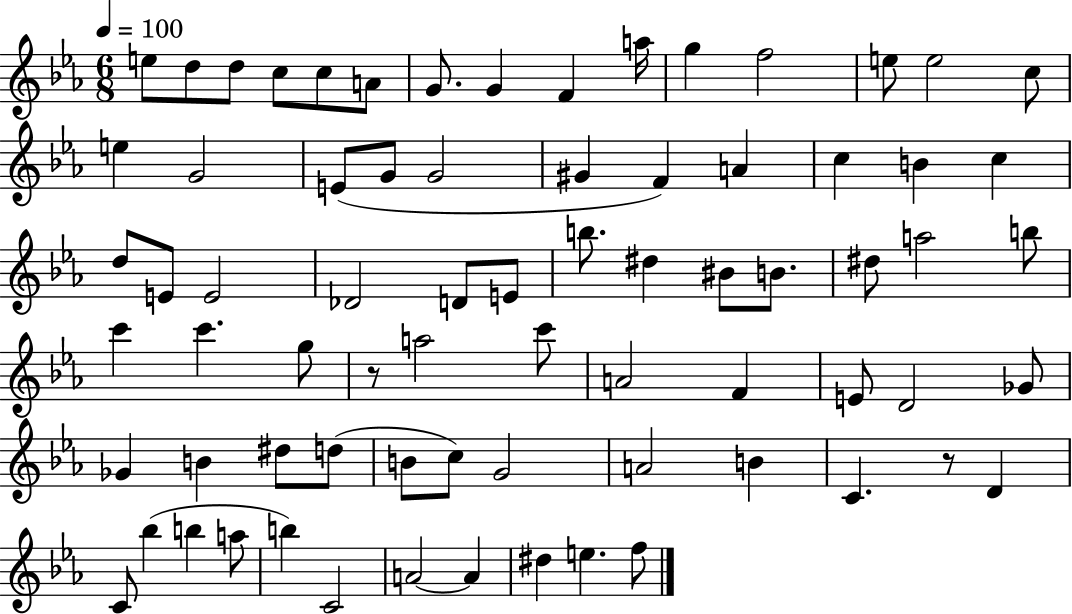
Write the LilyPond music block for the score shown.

{
  \clef treble
  \numericTimeSignature
  \time 6/8
  \key ees \major
  \tempo 4 = 100
  e''8 d''8 d''8 c''8 c''8 a'8 | g'8. g'4 f'4 a''16 | g''4 f''2 | e''8 e''2 c''8 | \break e''4 g'2 | e'8( g'8 g'2 | gis'4 f'4) a'4 | c''4 b'4 c''4 | \break d''8 e'8 e'2 | des'2 d'8 e'8 | b''8. dis''4 bis'8 b'8. | dis''8 a''2 b''8 | \break c'''4 c'''4. g''8 | r8 a''2 c'''8 | a'2 f'4 | e'8 d'2 ges'8 | \break ges'4 b'4 dis''8 d''8( | b'8 c''8) g'2 | a'2 b'4 | c'4. r8 d'4 | \break c'8 bes''4( b''4 a''8 | b''4) c'2 | a'2~ a'4 | dis''4 e''4. f''8 | \break \bar "|."
}